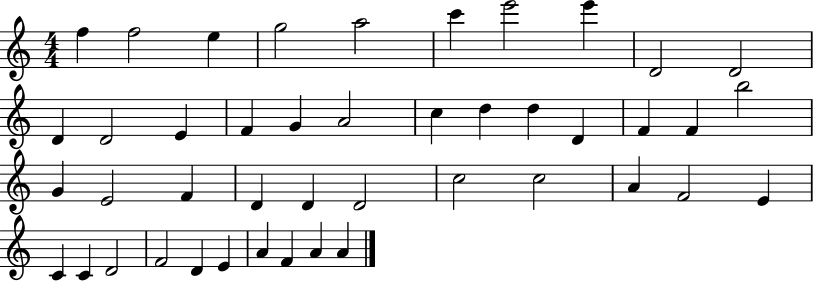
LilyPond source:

{
  \clef treble
  \numericTimeSignature
  \time 4/4
  \key c \major
  f''4 f''2 e''4 | g''2 a''2 | c'''4 e'''2 e'''4 | d'2 d'2 | \break d'4 d'2 e'4 | f'4 g'4 a'2 | c''4 d''4 d''4 d'4 | f'4 f'4 b''2 | \break g'4 e'2 f'4 | d'4 d'4 d'2 | c''2 c''2 | a'4 f'2 e'4 | \break c'4 c'4 d'2 | f'2 d'4 e'4 | a'4 f'4 a'4 a'4 | \bar "|."
}